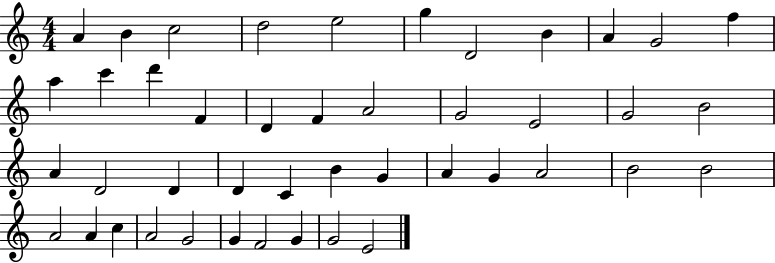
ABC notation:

X:1
T:
M:4/4
L:1/8
K:C
A2 B2 c4 | d4 e4 | g2 D4 B2 | A2 G4 f2 |
a2 c'2 d'2 F2 | D2 F2 A4 | G4 E4 | G4 B4 |
A2 D4 D2 | D2 C2 B2 G2 | A2 G2 A4 | B4 B4 |
A4 A2 c2 | A4 G4 | G2 F4 G2 | G4 E4 |]